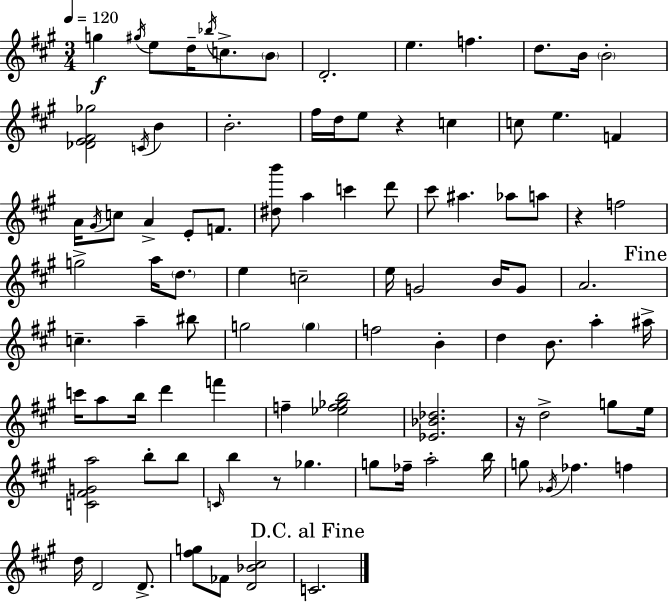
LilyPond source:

{
  \clef treble
  \numericTimeSignature
  \time 3/4
  \key a \major
  \tempo 4 = 120
  g''4\f \acciaccatura { gis''16 } e''8 d''16-- \acciaccatura { bes''16 } c''8.-> \parenthesize b'8 | d'2.-. | e''4. f''4. | d''8. b'16 \parenthesize b'2-. | \break <des' e' fis' ges''>2 \acciaccatura { c'16 } b'4 | b'2.-. | fis''16 d''16 e''8 r4 c''4 | c''8 e''4. f'4 | \break a'16 \acciaccatura { gis'16 } c''8 a'4-> e'8-. f'8. | <dis'' b'''>8 a''4 c'''4 d'''8 | cis'''8 ais''4. aes''8 a''8 | r4 f''2 | \break g''2-> a''16 \parenthesize d''8. | e''4 c''2-- | e''16 g'2 b'16 g'8 | a'2. | \break \once \override Score.RehearsalMark.break-visibility = #begin-of-line-invisible \once \override Score.RehearsalMark.self-alignment-X = #RIGHT \mark "Fine" c''4.-- a''4-- bis''8 | g''2 \parenthesize g''4 | f''2 b'4-. | d''4 b'8. a''4-. ais''16-> | \break c'''16 a''8 b''16 d'''4 f'''4 | f''4-- <ees'' f'' ges'' b''>2 | <ees' bes' des''>2. | r16 d''2-> g''8 e''16 | \break <c' fis' g' a''>2 b''8-. b''8 | \grace { c'16 } b''4 r8 ges''4. | g''8 fes''16-- a''2-. b''16 | g''8 \acciaccatura { ges'16 } fes''4. f''4 | \break d''16 d'2 d'8.-> | <fis'' g''>8 fes'8 <d' bes' cis''>2 | c'2. | \once \override Score.RehearsalMark.break-visibility = #begin-of-line-invisible \once \override Score.RehearsalMark.self-alignment-X = #RIGHT \mark "D.C. al Fine" \bar "|."
}